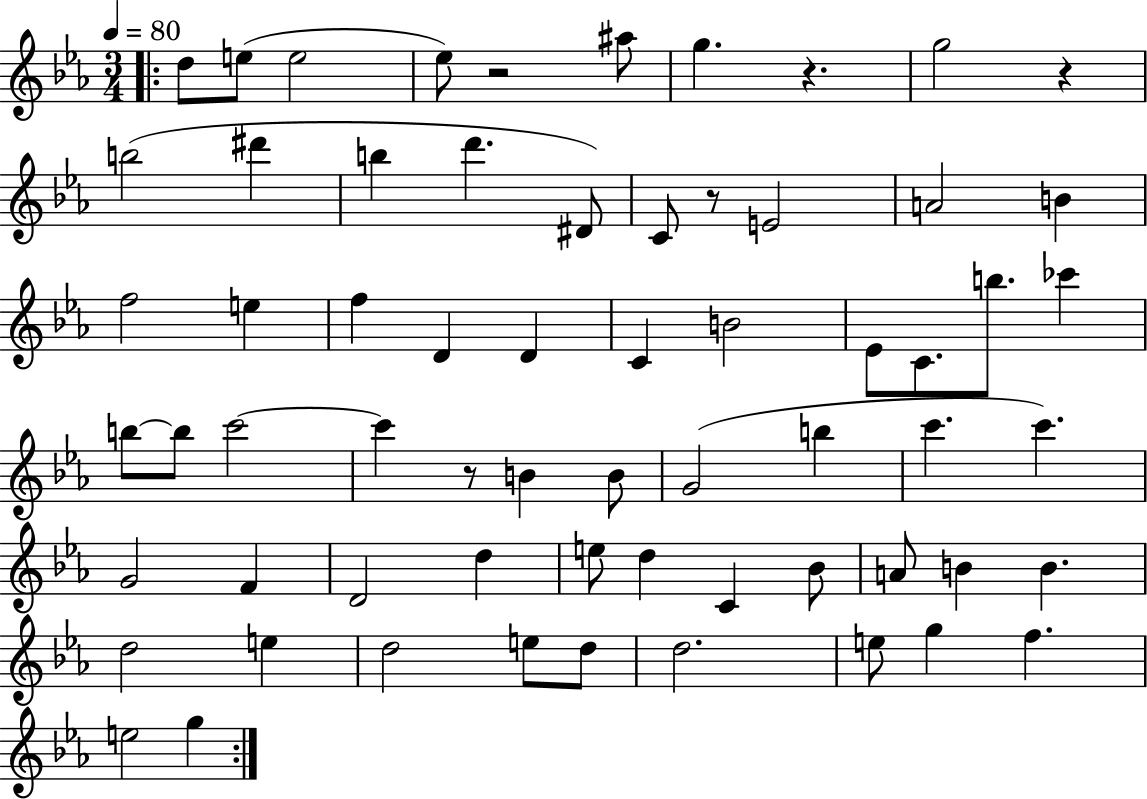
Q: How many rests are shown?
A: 5